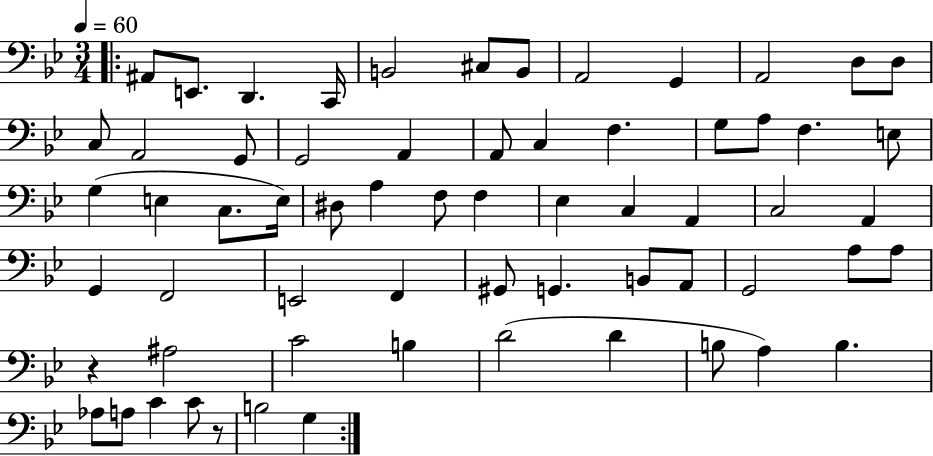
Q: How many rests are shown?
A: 2